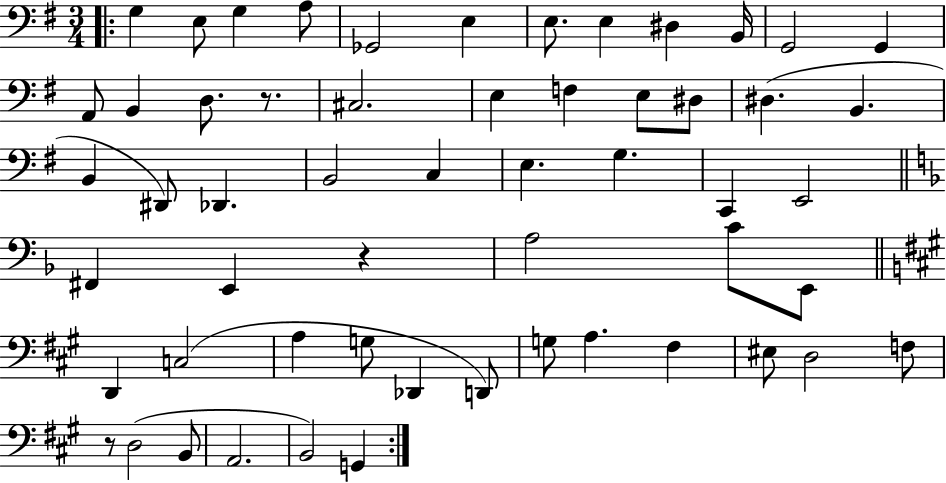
{
  \clef bass
  \numericTimeSignature
  \time 3/4
  \key g \major
  \repeat volta 2 { \bar ".|:" g4 e8 g4 a8 | ges,2 e4 | e8. e4 dis4 b,16 | g,2 g,4 | \break a,8 b,4 d8. r8. | cis2. | e4 f4 e8 dis8 | dis4.( b,4. | \break b,4 dis,8) des,4. | b,2 c4 | e4. g4. | c,4 e,2 | \break \bar "||" \break \key f \major fis,4 e,4 r4 | a2 c'8 e,8 | \bar "||" \break \key a \major d,4 c2( | a4 g8 des,4 d,8) | g8 a4. fis4 | eis8 d2 f8 | \break r8 d2( b,8 | a,2. | b,2) g,4 | }
}